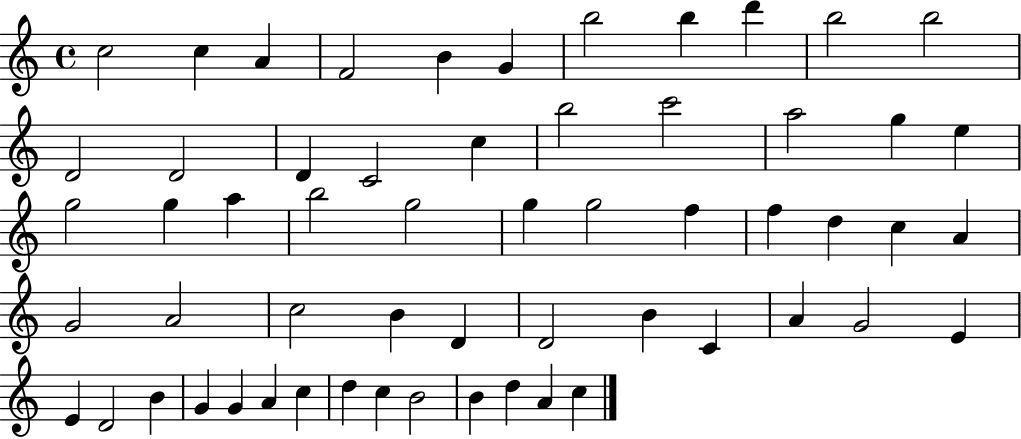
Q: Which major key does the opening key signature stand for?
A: C major